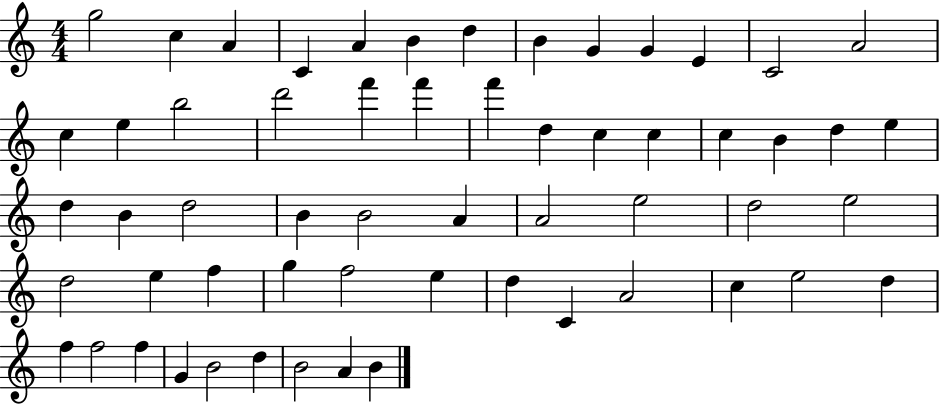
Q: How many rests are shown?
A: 0